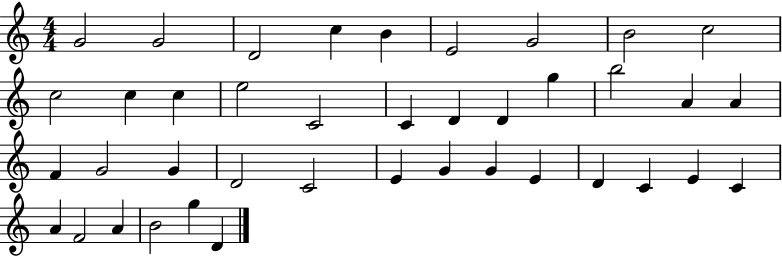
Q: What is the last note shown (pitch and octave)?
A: D4